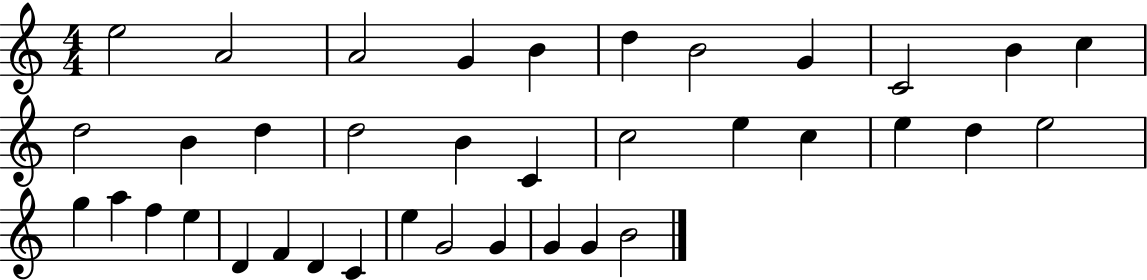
E5/h A4/h A4/h G4/q B4/q D5/q B4/h G4/q C4/h B4/q C5/q D5/h B4/q D5/q D5/h B4/q C4/q C5/h E5/q C5/q E5/q D5/q E5/h G5/q A5/q F5/q E5/q D4/q F4/q D4/q C4/q E5/q G4/h G4/q G4/q G4/q B4/h